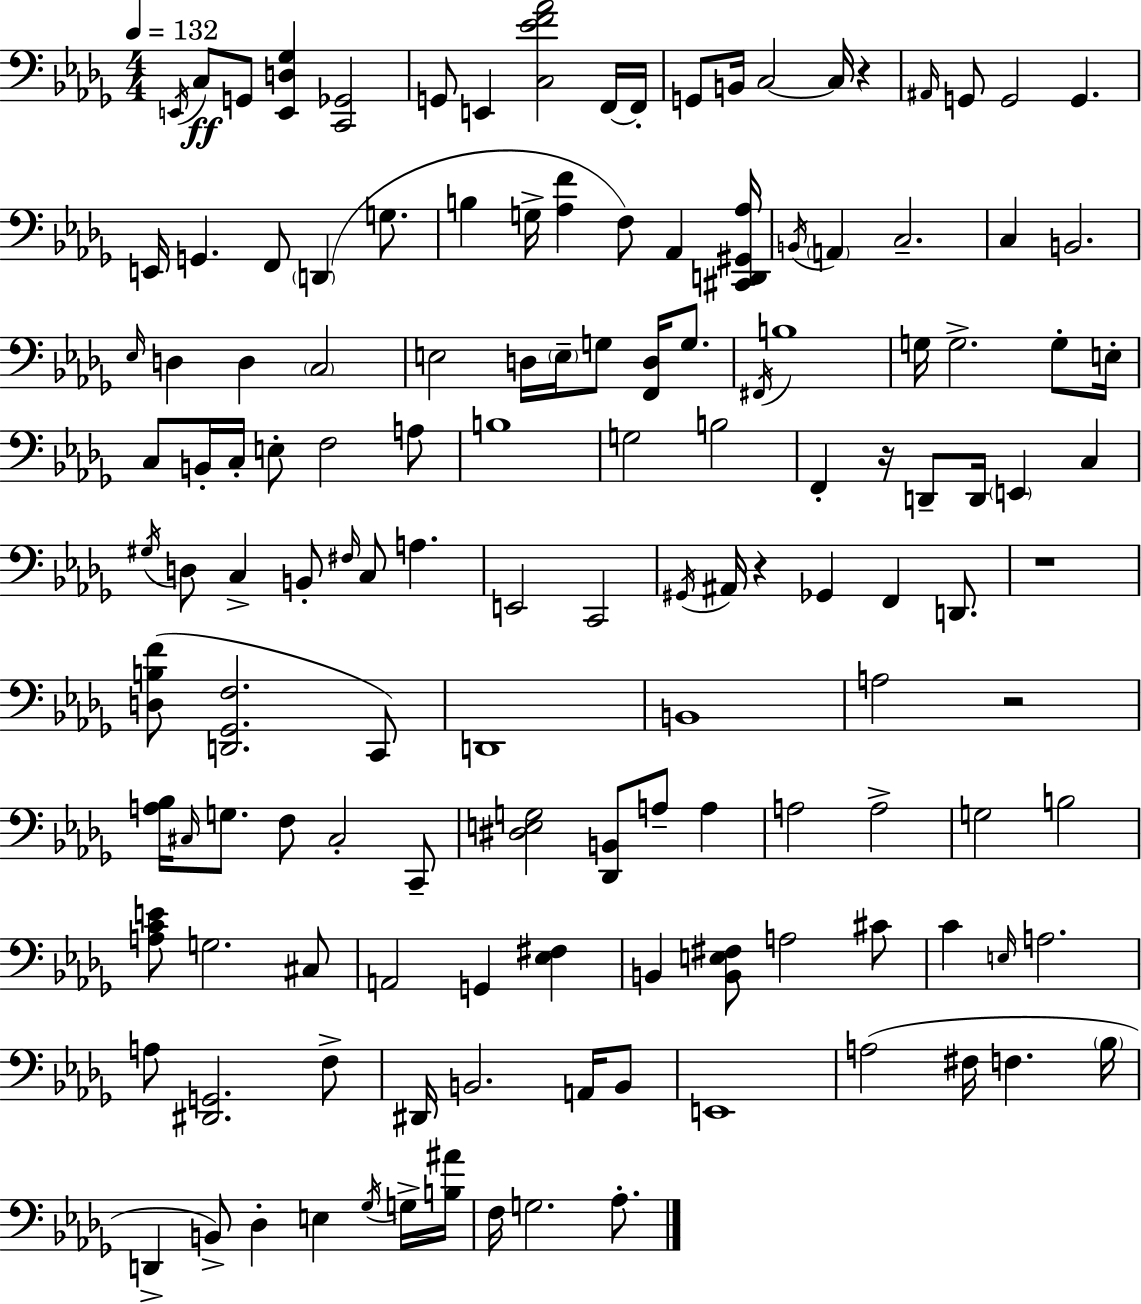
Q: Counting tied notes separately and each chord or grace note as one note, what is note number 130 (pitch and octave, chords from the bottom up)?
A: [B3,A#4]